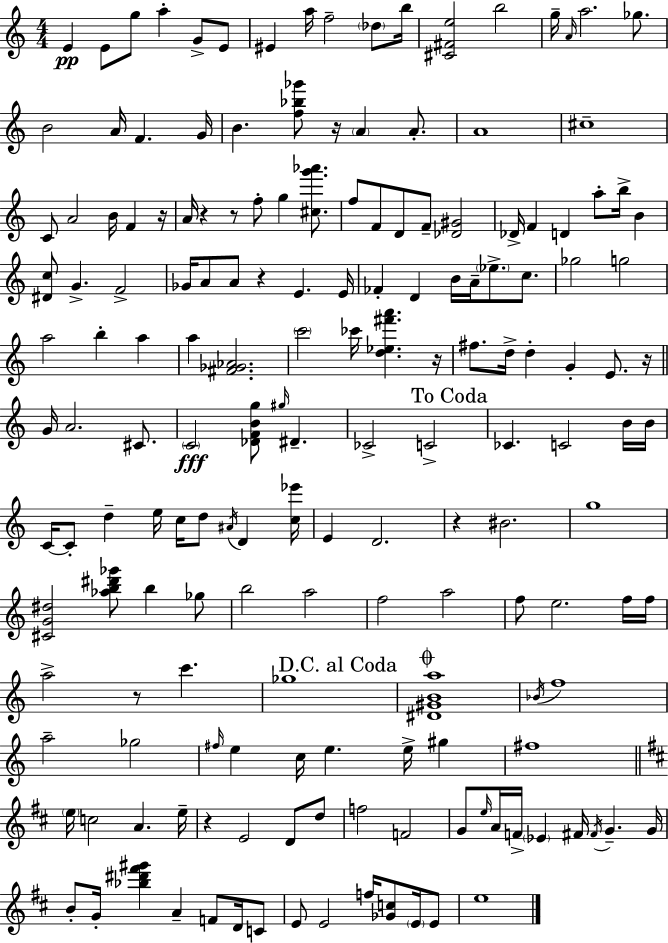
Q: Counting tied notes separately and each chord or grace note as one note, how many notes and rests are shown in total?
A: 170